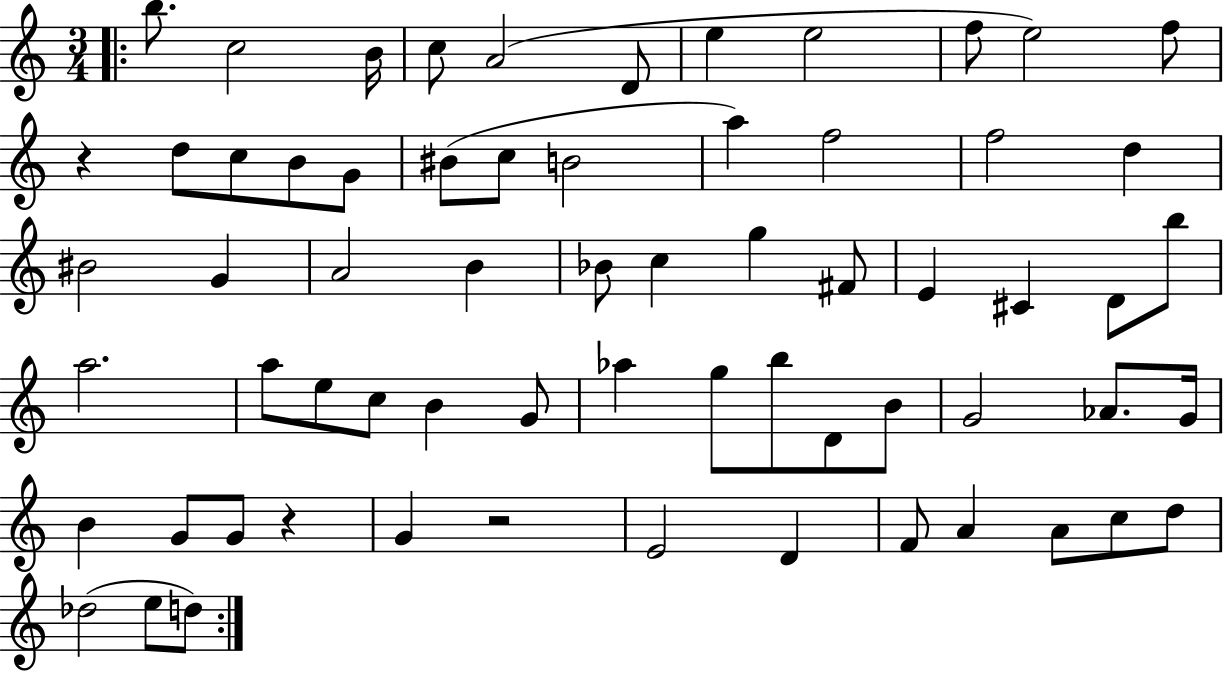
X:1
T:
M:3/4
L:1/8
K:C
|: b3/2 c4 B/2 | c (A4 D | e2 e4 | f e4) f |
z2 d c B G | (^B c =B4 | a2) f4 | f4 d2 |
^B4 G2 | A4 B2 | _B c2 g2 ^F | E2 ^C2 D b |
a6 | a e c B2 G | _a2 g b D B | G4 _A3/2 G/2 |
B2 G G z2 | G2 z4 | E4 D2 | F A2 A c d |
(_d4 e =d) :|